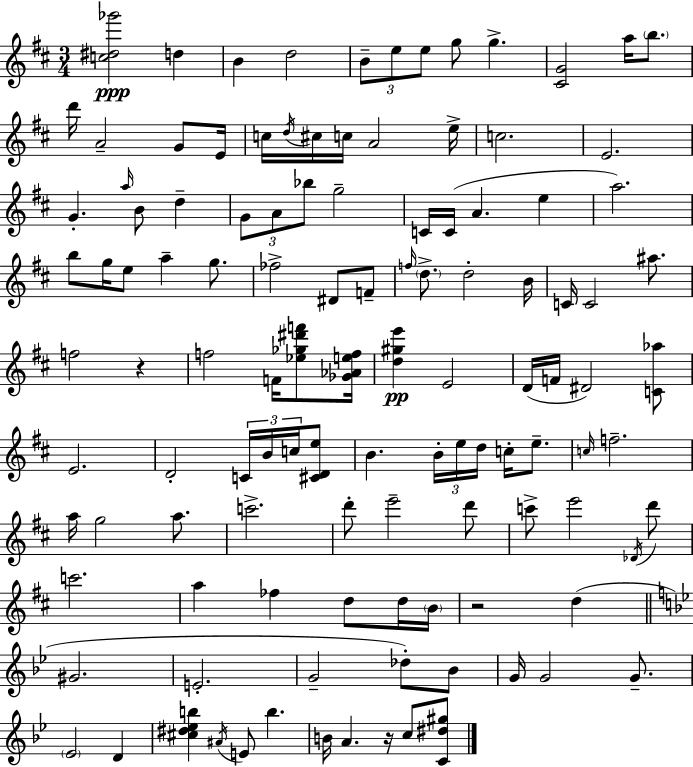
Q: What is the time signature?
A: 3/4